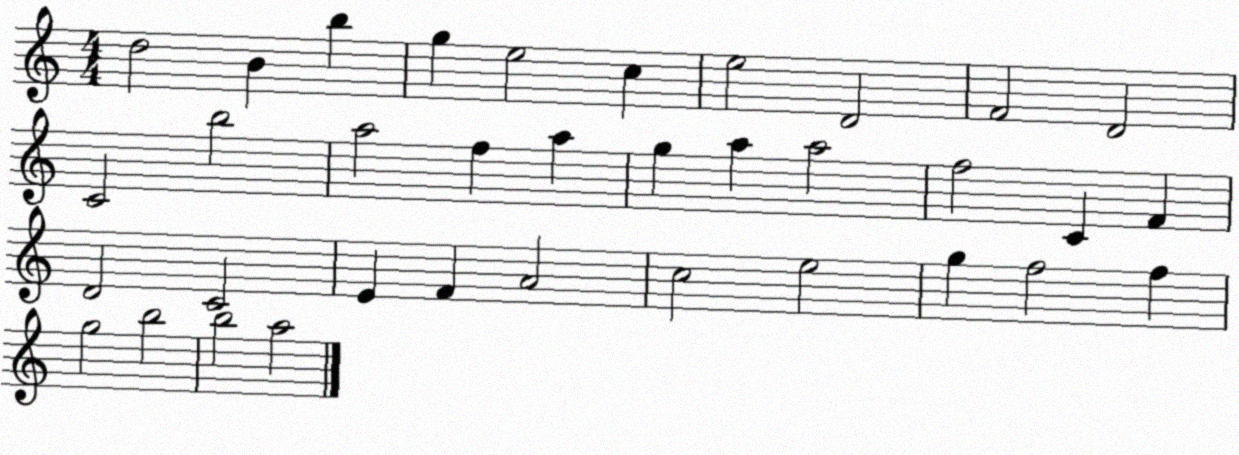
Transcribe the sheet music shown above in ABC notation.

X:1
T:
M:4/4
L:1/8
K:C
d4 B2 b2 | g2 e4 c2 | e4 D4 | F4 D4 |
C4 b4 | a4 f2 a2 | g2 a2 a4 | f4 C2 F2 |
D4 C4 | E2 F2 A4 | c4 e4 | g2 f4 f2 |
g4 b4 | b4 a4 |]